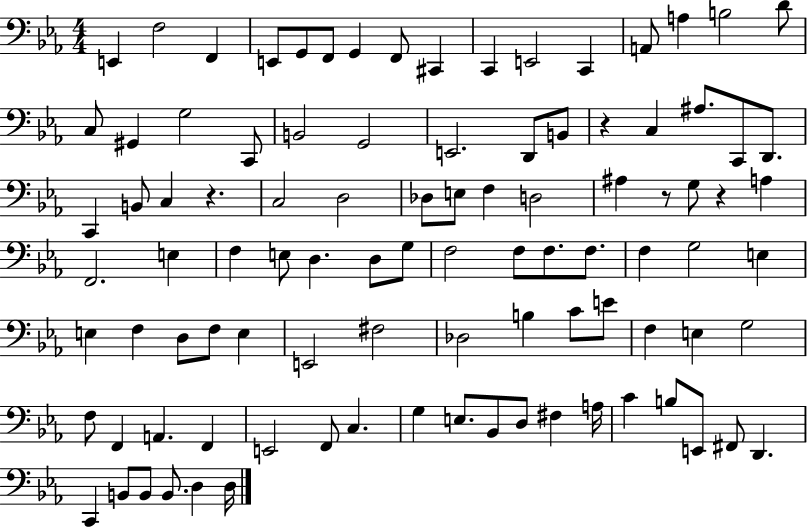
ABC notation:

X:1
T:
M:4/4
L:1/8
K:Eb clef=bass
=E,,2 F,4 F,,2 | =E,, G,, F,, G,,2 F,, ^C,,2 | C,,2 =E,,4 C,,2 | =A,, =A,2 =B,4 D |
C, ^G,,2 =G,4 C,, | =B,,4 G,,4 | =E,,6 D,, =B,, | z2 C,2 ^A,3/2 C,, D,,3/2 |
C,,2 =B,, C,2 z3 | C,4 D,4 | _D, =E, F,2 =D,4 | ^A,2 z G, z2 =A,2 |
F,,6 =E,2 | F,2 =E, D,3 D, G, | F,4 F, F,3/2 F,3/2 | F,2 G,4 =E,2 |
=E,2 F,2 D, F, =E,2 | =E,,4 ^F,4 | _D,4 =B,2 C =E | F,2 =E,2 G,4 |
F, F,,2 =A,,3 F,,2 | =E,,4 F,, C,3 | G,2 =E,3/2 B,, D, ^F,2 =A,/2 | C2 =B, =E,, ^F,, D,,3 |
C,,2 =B,, =B,, =B,,3/2 D,2 D,/2 |]